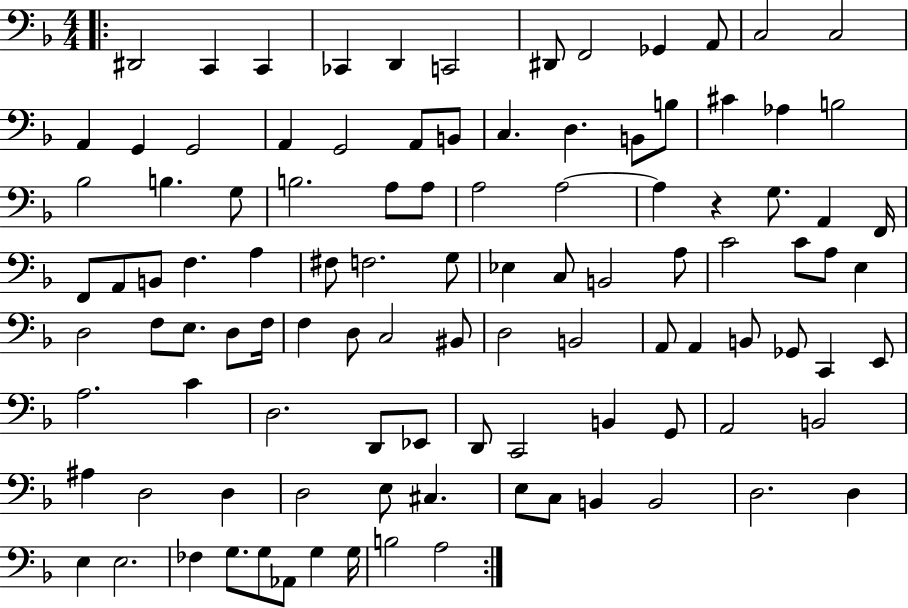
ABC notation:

X:1
T:
M:4/4
L:1/8
K:F clef=bass
|: ^D,,4 C,,2 C,,2 | _C,,2 D,,2 =C,,4 | ^D,, F,,4 _G,,2 A,, | C,4 C,4 |
A,,2 G,,2 G,,4 | A,,2 G,,4 A,, =B,, | C,3 D,3 =B,, =B, | ^C2 _A,2 =B,4 |
B,4 =B,3 G, | =B,6 A, A, | A,4 A,4- | A,2 z2 G,3/2 A,,2 F,,/2 |
F,, A,, =B,, F,3 A,2 | ^F, =F,6 G, | _E,2 C, =B,,4 A, | C4 C A, E,2 |
D,4 F, E,3/2 D, F,/2 | F,2 D, C,4 ^B,, | D,4 =B,,4 | A,, A,,2 =B,, _G,, C,,2 E,, |
A,6 C2 | D,6 D,, _E,, | D,, C,,4 =B,,2 G,, | A,,4 =B,,4 |
^A,2 D,4 D,2 | D,4 E, ^C,3 | E, C, =B,,2 =B,,4 | D,6 D,2 |
E,2 E,6 | _F,2 G,3/2 G, _A,, G,2 G,/2 | =B,4 A,4 :|